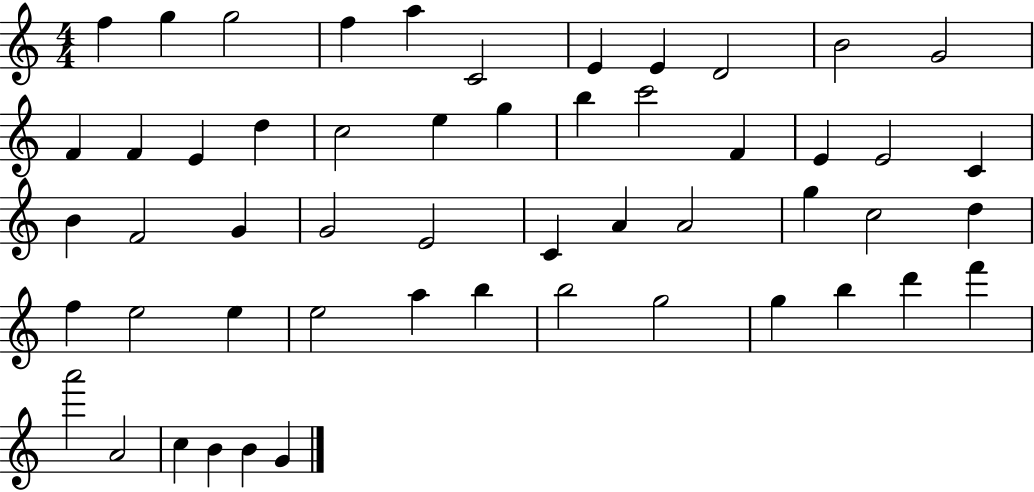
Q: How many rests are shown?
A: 0